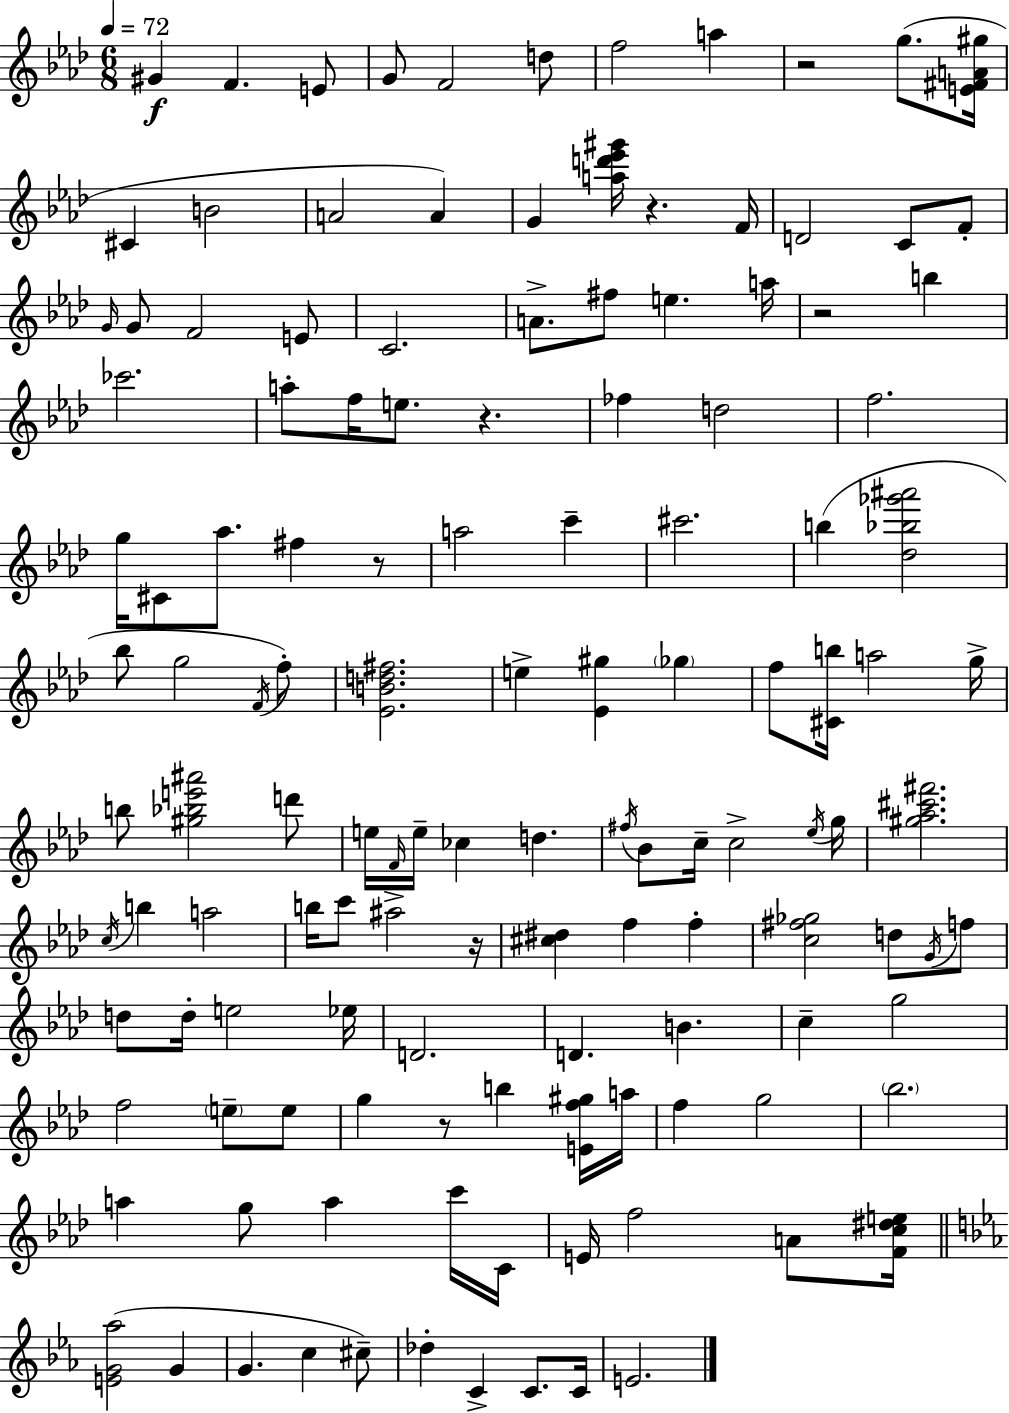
X:1
T:
M:6/8
L:1/8
Q:1/4=72
K:Fm
!f!^G2 F3 =E | G F4 =d | f4 =a2 | z4 (g3/2 [=E^F=A^g]/2 |
^C2 =B4 | =A4 =A2) | G2 [=a=d'e'^g']/2 z3 F/2 | =D4 C .F |
{G/2} G F4 =E | C6 | !accent!=A3/2 ^f =e3 =a/2 | z4 =b2 |
_c'6 | .=a f/2 =e3/2 z3 | _f2 =d4 | f6 |
g/2 ^C a3/2 ^f2 z | =a4 !tenuto!c'2 | ^c'6 | (=b2 [d_b_g'^a']4 |
b g4 {/F/2} .f) | [E=B=d^f]6 | !accent!=e2 [_E^g]2 _g2 | f [^C=b]/2 =a4 !accent!g/2 |
=b [^g_b=e'^a']4 =d' | =e/2 {F/2} !tenuto!=e/2 _c2 =d3 | {/^f/2} B !tenuto!c/2 !accent!c4 {/e/2} g/2 | [^ga^c'^f']6 |
{/c/2} =b2 =a4 | =b/2 c' !accent!^a4 z/2 | [^c^d]2 f2 .f2 | [c^f_g]4 =d {/=G/2} =f |
=d .=d/2 =e4 _e/2 | =D6 | =D3 =B3 | !tenuto!c2 g4 |
f4 !tenuto!=e =e | g2 z =b2 [=Ef^g]/2 =a/2 | f2 g4 | b6 |
=a2 g =a2 c'/2 C/2 | =E/2 f4 =A [Fc^d=e]/2 ||
K:Eb
([=EGa]4 G2 | G3 c2 !tenuto!^c) | ._d2 !accent!C2 C3/2 C/2 | =E6 |]